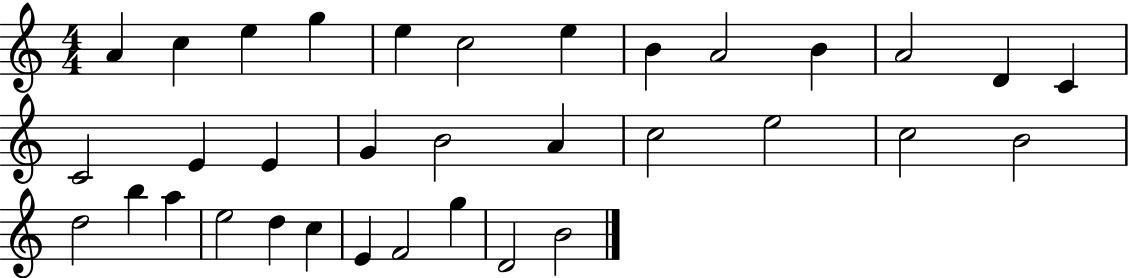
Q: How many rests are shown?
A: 0